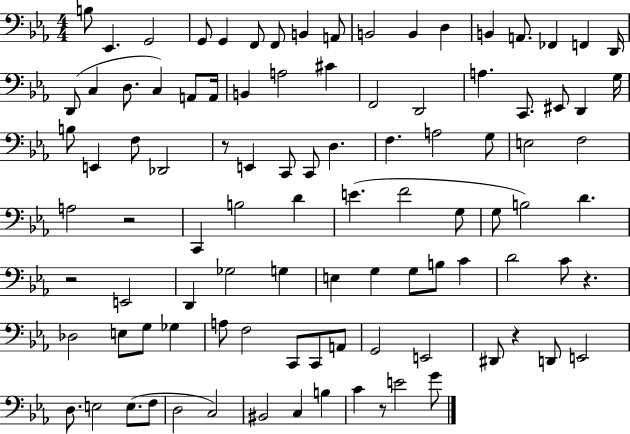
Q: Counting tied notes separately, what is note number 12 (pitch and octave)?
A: D3